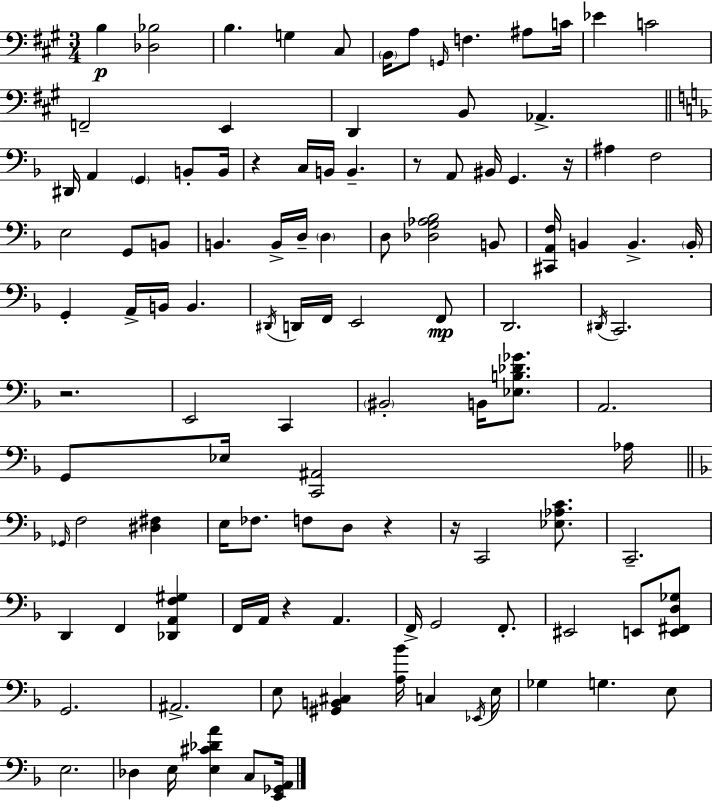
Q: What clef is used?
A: bass